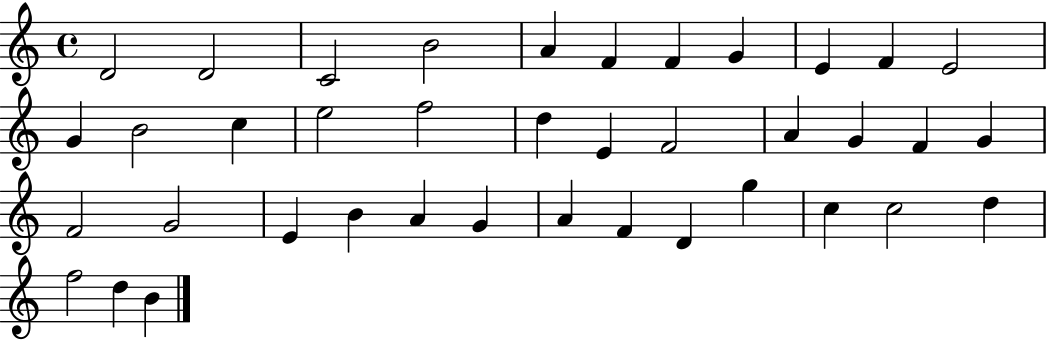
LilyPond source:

{
  \clef treble
  \time 4/4
  \defaultTimeSignature
  \key c \major
  d'2 d'2 | c'2 b'2 | a'4 f'4 f'4 g'4 | e'4 f'4 e'2 | \break g'4 b'2 c''4 | e''2 f''2 | d''4 e'4 f'2 | a'4 g'4 f'4 g'4 | \break f'2 g'2 | e'4 b'4 a'4 g'4 | a'4 f'4 d'4 g''4 | c''4 c''2 d''4 | \break f''2 d''4 b'4 | \bar "|."
}